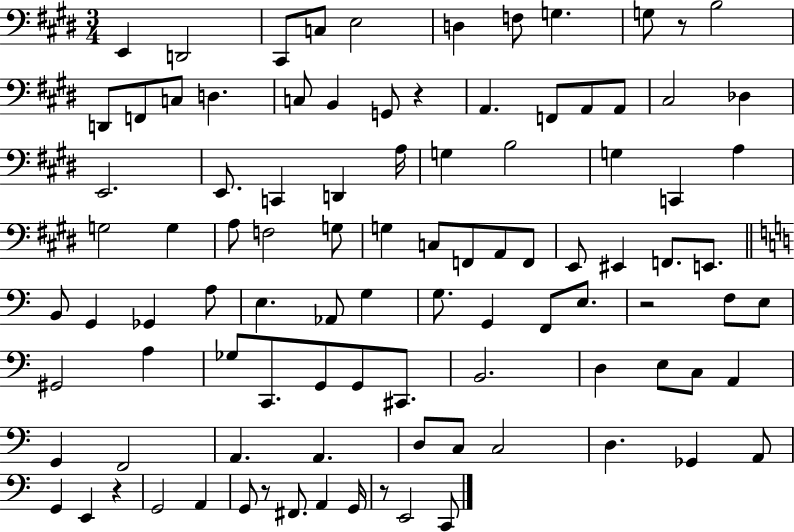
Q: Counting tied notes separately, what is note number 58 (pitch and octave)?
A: E3